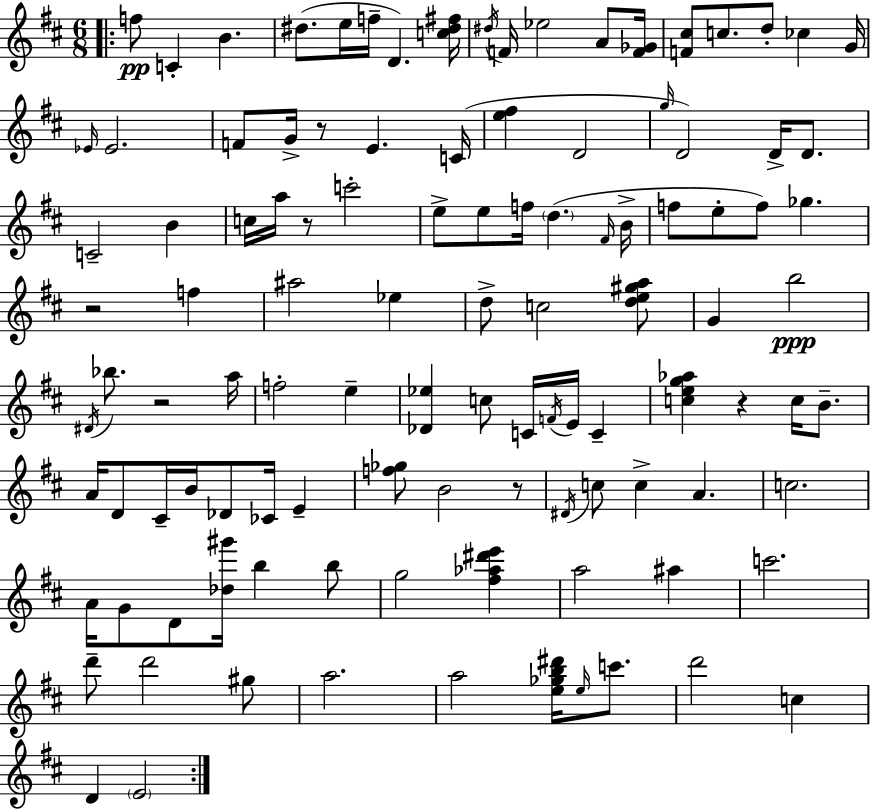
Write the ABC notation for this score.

X:1
T:
M:6/8
L:1/8
K:D
|: !pp!=f .=C2 B3 | (^d3/2 e/2 !tenuto!=f/2 =D3) [=c^d^f]/2 | {/^d/2} =F/2 _e4 A [=F_G]/2 | [=Fc] =c3/2 .d _c2 G/2 |
{_E/2} _E6 | =F !accent!G/2 z E3 (=C/2 | [ef]2 D4 | {g/2} D4) !accent!D/2 D3/2 |
!tenuto!=C4 B2 | =c/2 a/2 z .=c'4 | !accent!e e =f/2 (d3 {^F/2} !accent!B/2 | =f .e =f) _g3 |
z4 =f2 | ^a4 _e2 | !accent!d =c4 [de^ga] | G2 !ppp!b4 |
{/^D/2} _b3/2 z4 a/2 | .=f4 !tenuto!e2 | [_D_e]2 =c =C/2 {/=F/2} =E/2 !tenuto!=C2 | [=ceg_a]2 z2 =c/2 !tenuto!B3/2 |
A/2 D !tenuto!C/2 B/2 _D _C/2 !tenuto!E2 | [=f_g] B4 z | {/^D/2} =c !accent!=c2 A3 | =c6 |
A/2 G D [_d^g']/2 b2 b | g4 [f_a^d'e']2 | a4 ^a2 | =c'6 |
!tenuto!d' d'4 ^g | a6 | a4 [e_gb^d']/2 {e/2} =c'3/2 | d'4 =c2 |
D2 E4 :|